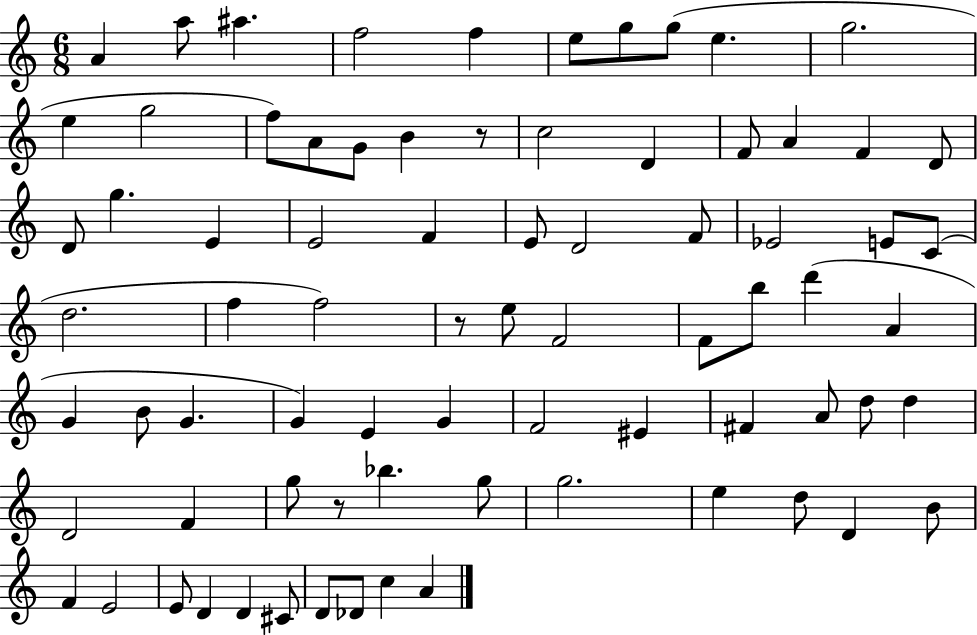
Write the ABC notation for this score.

X:1
T:
M:6/8
L:1/8
K:C
A2 a ^a3 | f4 f2 | e g (g e3 | g6 |
e2 g4 | f) A G B2 z | c4 D2 | F A2 F2 D |
D g3 E2 | E4 F2 | E D4 F | _E4 =E (C |
d6 | f2 f4) | z e F4 | F b (d'2 A2 |
G2 B G3 | G2) E2 G2 | F4 ^E2 | ^F2 A d d2 |
D4 F2 | g z _b3 g | g6 | e2 d D2 B |
F2 E4 | E D2 D2 ^C | D _D c2 A2 |]